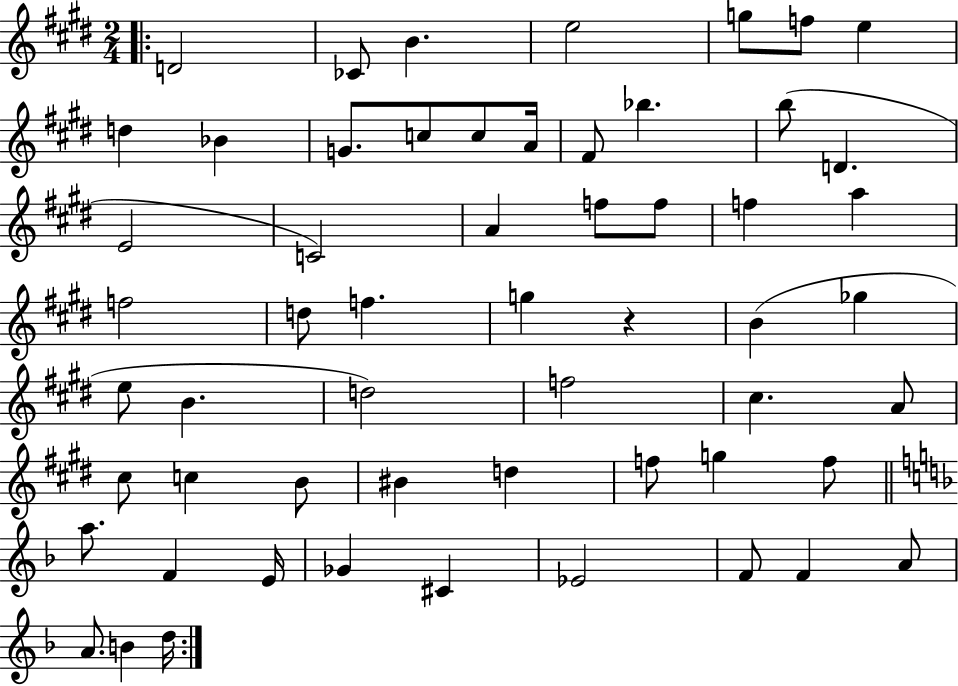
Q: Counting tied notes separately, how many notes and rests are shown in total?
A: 57